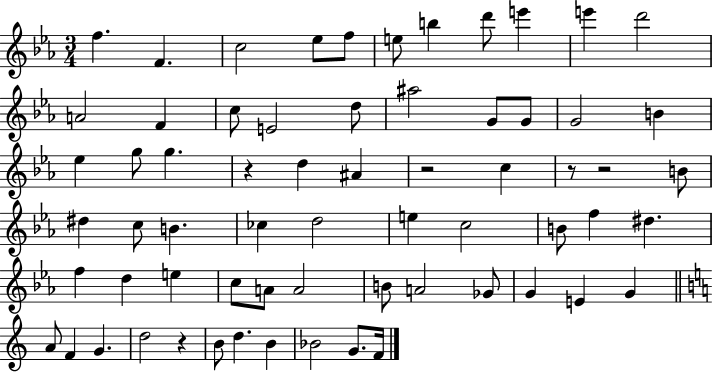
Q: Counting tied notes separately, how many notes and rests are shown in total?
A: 65